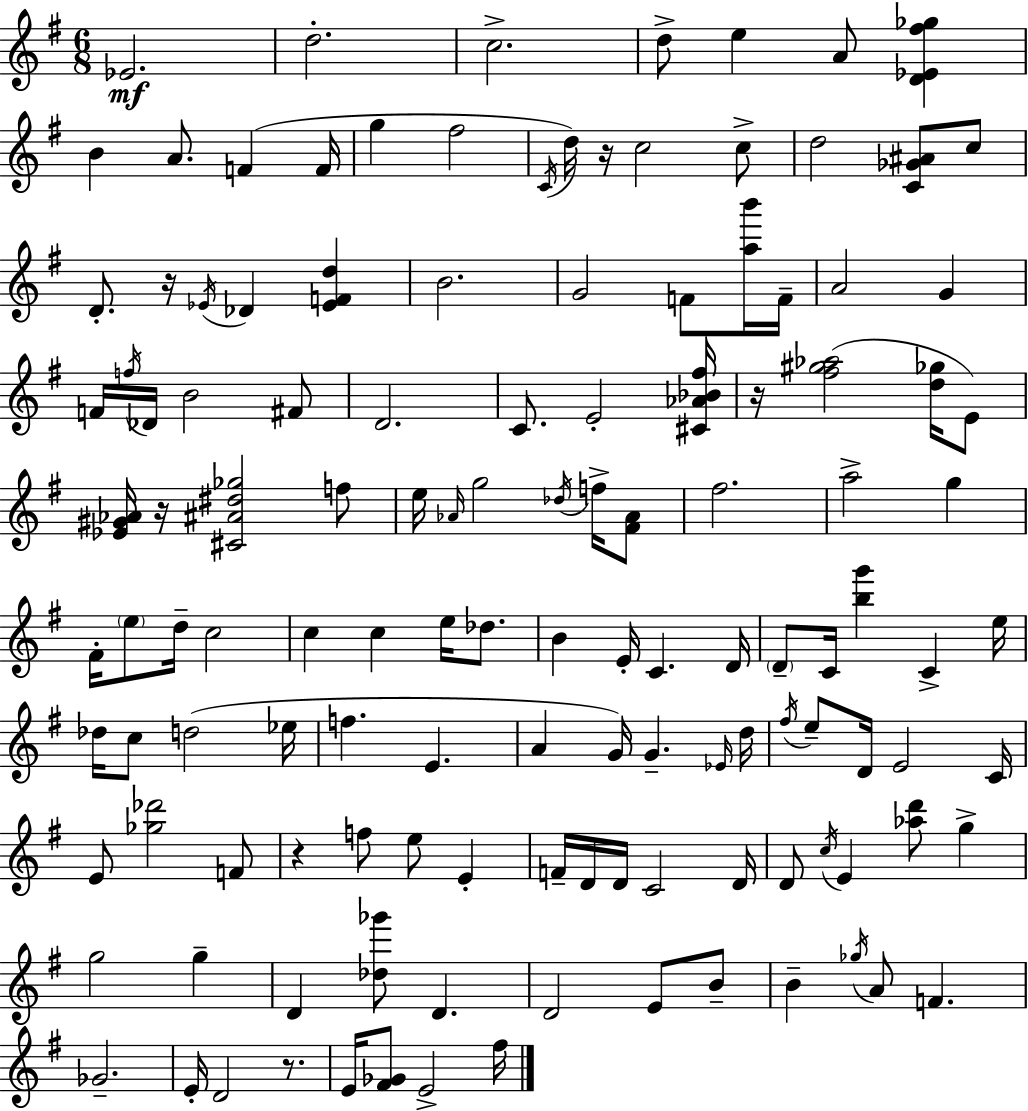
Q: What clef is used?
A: treble